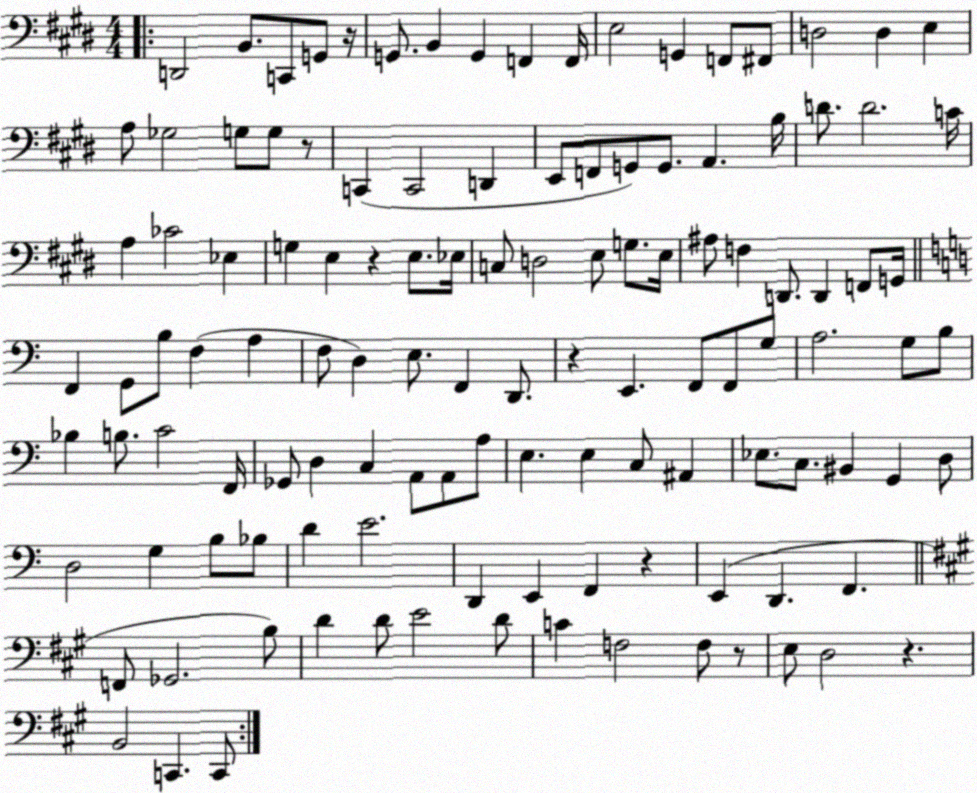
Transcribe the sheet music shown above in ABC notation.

X:1
T:
M:4/4
L:1/8
K:E clef=bass
|: =D,,4 B,,3/2 =C,, =G,, z/2 | =G,,3/2 B,,2 =G,,2 =F,,2 =F,,/2 | E,4 =G,,2 =F,, ^F,, | =D,4 =D,2 E,2 |
A, _G,4 =G, =G, z | (=C,,2 =C,,4 =D,,2 | E,, =F,, =G,,) =G,,3/2 A,,3 B,/2 | =D3/2 =D6 =C/2 |
A,2 _C4 _E,2 | =G,2 E,2 z2 E,3/2 _E,/2 | =C, =D,4 E, =G,3/2 E,/2 | ^A, =F,2 =D,,3/2 =D,,2 =F,, =G,,/2 ||
K:C clef=bass
F,,2 G,, B, (F,2 A,2 | F, D,2) E,3/2 F,,2 D,,3/2 | z2 E,,3 F,, F,, G, | A,6 G, B, |
_B,2 =B,3/2 C4 F,,/2 | _G,, D,2 C,2 A,, A,, A, | E,3 E,2 C, ^A,,2 | _E,3/2 C,3/2 ^B,,2 G,,2 D, |
D,4 G,2 B, _B, | D2 E6 | D,,2 E,,2 F,,2 z2 | (E,,2 D,,3 F,,3 ||
K:A clef=bass
=F,, _G,,6 B,) | D2 D E4 D | =C2 =F,4 =F, z | E, D,4 z3 |
B,,4 =C,,3 =C,, :|